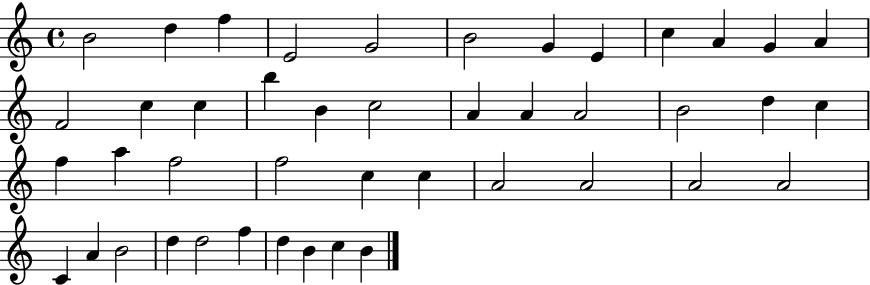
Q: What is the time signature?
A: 4/4